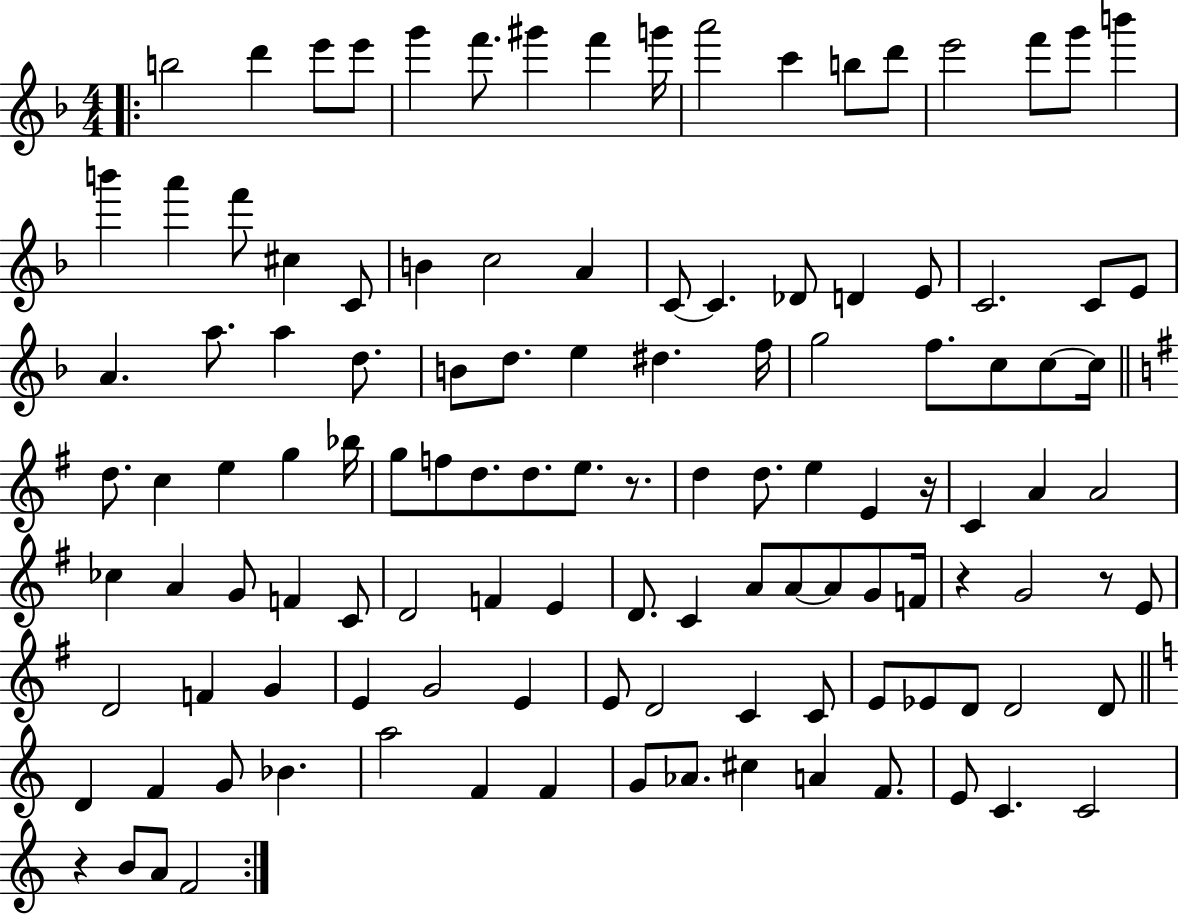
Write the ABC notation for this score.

X:1
T:
M:4/4
L:1/8
K:F
|: =b4 d'2 e' e' | g'2 f'3/2 ^g'2 f'2 =g'/2 | a'4 c'2 =b d' | e'4 f' g' =b'2 |
=b'2 a'2 f' ^c2 =C | =B2 c4 A2 | C- C3 _D =D2 E | C6 C E |
A3 a3/2 a2 d3/2 | =B d3/2 e2 ^d3 f/2 | g4 f3/2 c c- c/2 ||
K:G
d3/2 c2 e2 g2 _b/2 | g =f d3/2 d3/2 e3/2 z3/2 | d2 d3/2 e2 E2 z/2 | C2 A2 A4 |
_c2 A2 G =F2 =C | D4 =F2 E2 | D3/2 C2 A A- A G =F/2 | z2 G4 z E |
D4 =F2 G2 | E2 G4 E2 | E D4 C2 C | E _E D D4 D ||
K:C
D2 F2 G _B3 | a4 F2 F2 | G _A3/2 ^c2 =A2 F3/2 | E C3 C4 |
z2 B A F4 :|